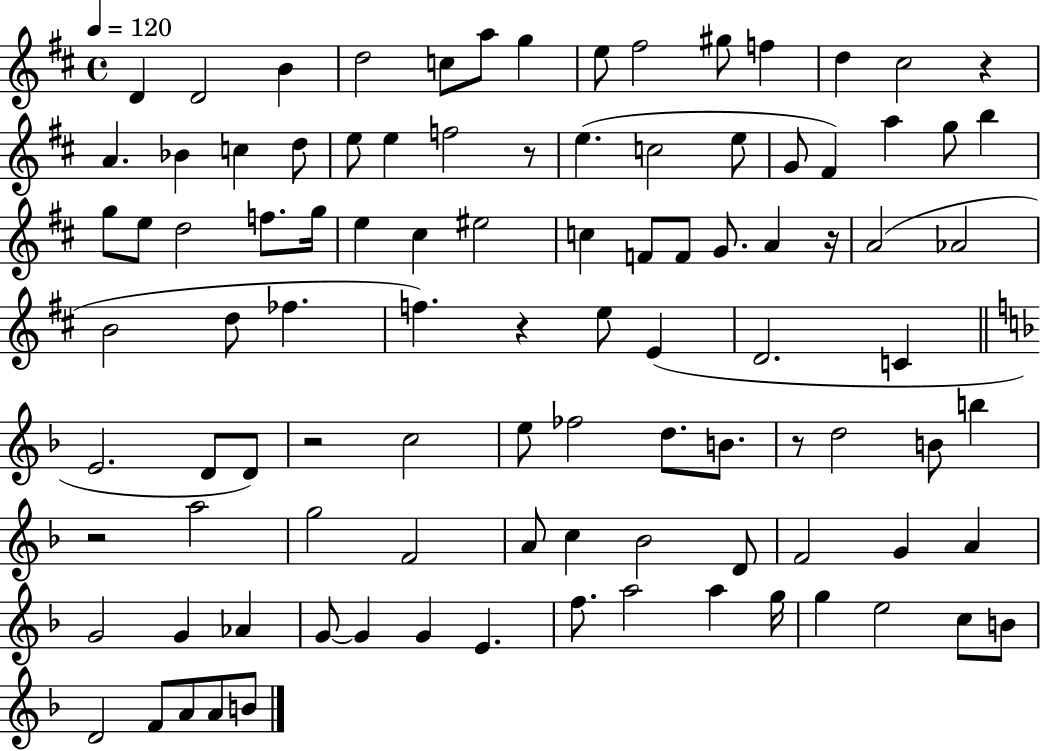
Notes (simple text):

D4/q D4/h B4/q D5/h C5/e A5/e G5/q E5/e F#5/h G#5/e F5/q D5/q C#5/h R/q A4/q. Bb4/q C5/q D5/e E5/e E5/q F5/h R/e E5/q. C5/h E5/e G4/e F#4/q A5/q G5/e B5/q G5/e E5/e D5/h F5/e. G5/s E5/q C#5/q E#5/h C5/q F4/e F4/e G4/e. A4/q R/s A4/h Ab4/h B4/h D5/e Fb5/q. F5/q. R/q E5/e E4/q D4/h. C4/q E4/h. D4/e D4/e R/h C5/h E5/e Fb5/h D5/e. B4/e. R/e D5/h B4/e B5/q R/h A5/h G5/h F4/h A4/e C5/q Bb4/h D4/e F4/h G4/q A4/q G4/h G4/q Ab4/q G4/e G4/q G4/q E4/q. F5/e. A5/h A5/q G5/s G5/q E5/h C5/e B4/e D4/h F4/e A4/e A4/e B4/e